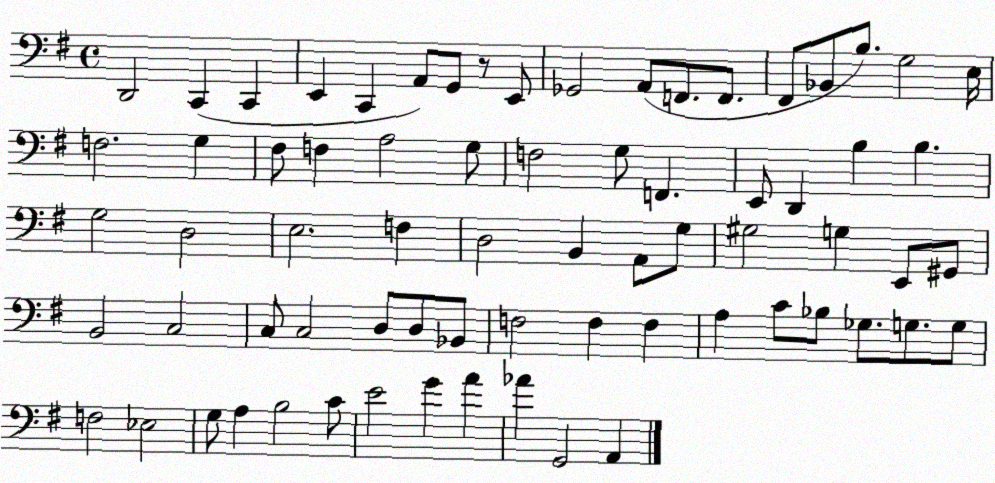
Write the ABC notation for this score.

X:1
T:
M:C
L:1/8
K:G clef=bass
D,,4 (C,,2 C,,2 | E,,2 C,,2 A,,) G,, z E,, | _G,,4 (A,, =F,,3/2 =F,,3/2 | F,, _B,, =B,3/2) G,4 E,/2 |
=F,6 G,2 | F, =F,2 A,4 G, | =F,4 G, =F,,3 | E,, D,,2 B,2 B,3 |
G,4 D,4 | E,6 =F,2 | D,4 B,,2 A,, G, | ^G,4 =G,2 E,, ^G,, |
B,,4 C,4 | C, C,4 D, D, _B,, | =F,4 =F,2 =F,2 | A,2 C _B, _G,3/2 =G,3/2 =G, |
=F,4 _E,4 | G, A,2 B,4 C | E4 G2 A2 | _A2 G,,4 =A,,2 |]